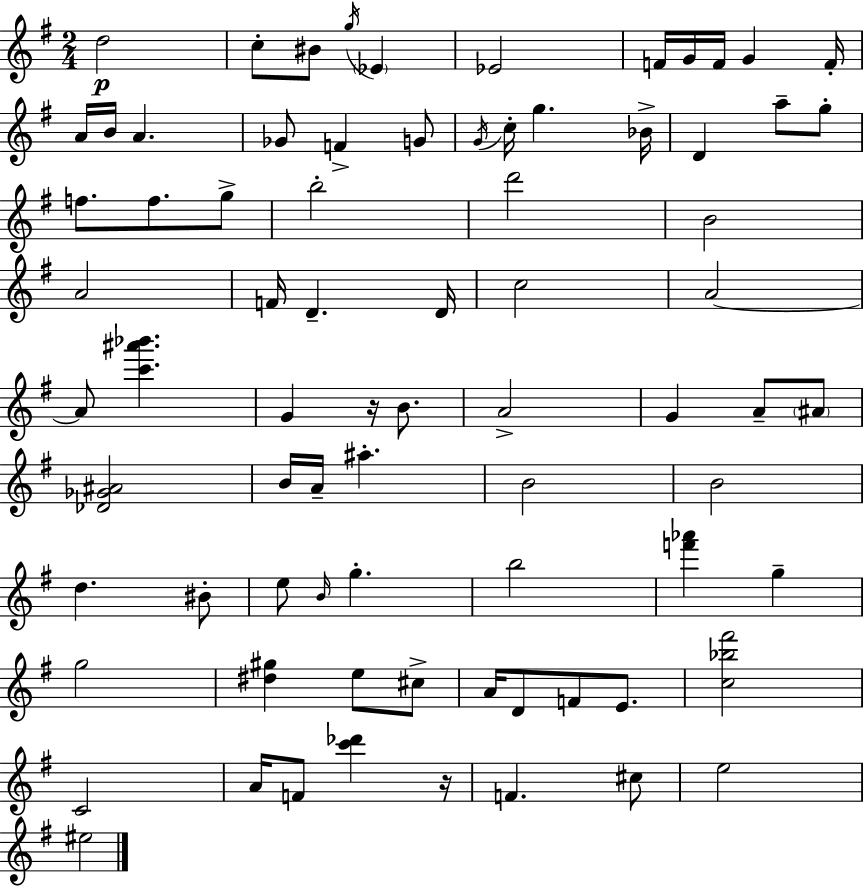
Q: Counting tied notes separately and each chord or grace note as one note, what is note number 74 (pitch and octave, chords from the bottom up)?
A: E5